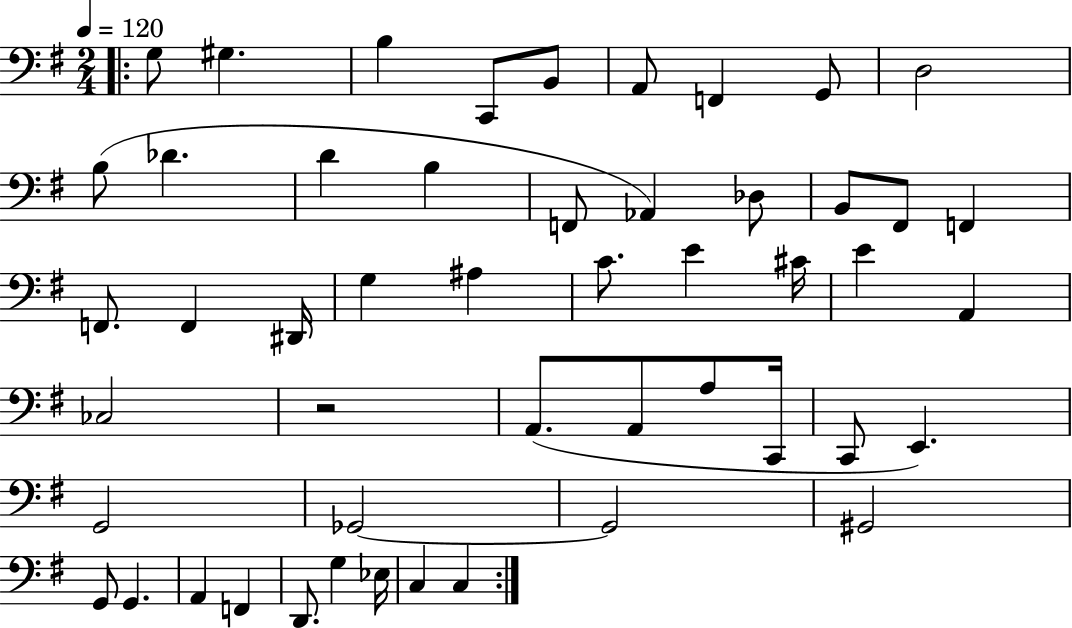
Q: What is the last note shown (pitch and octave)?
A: C3